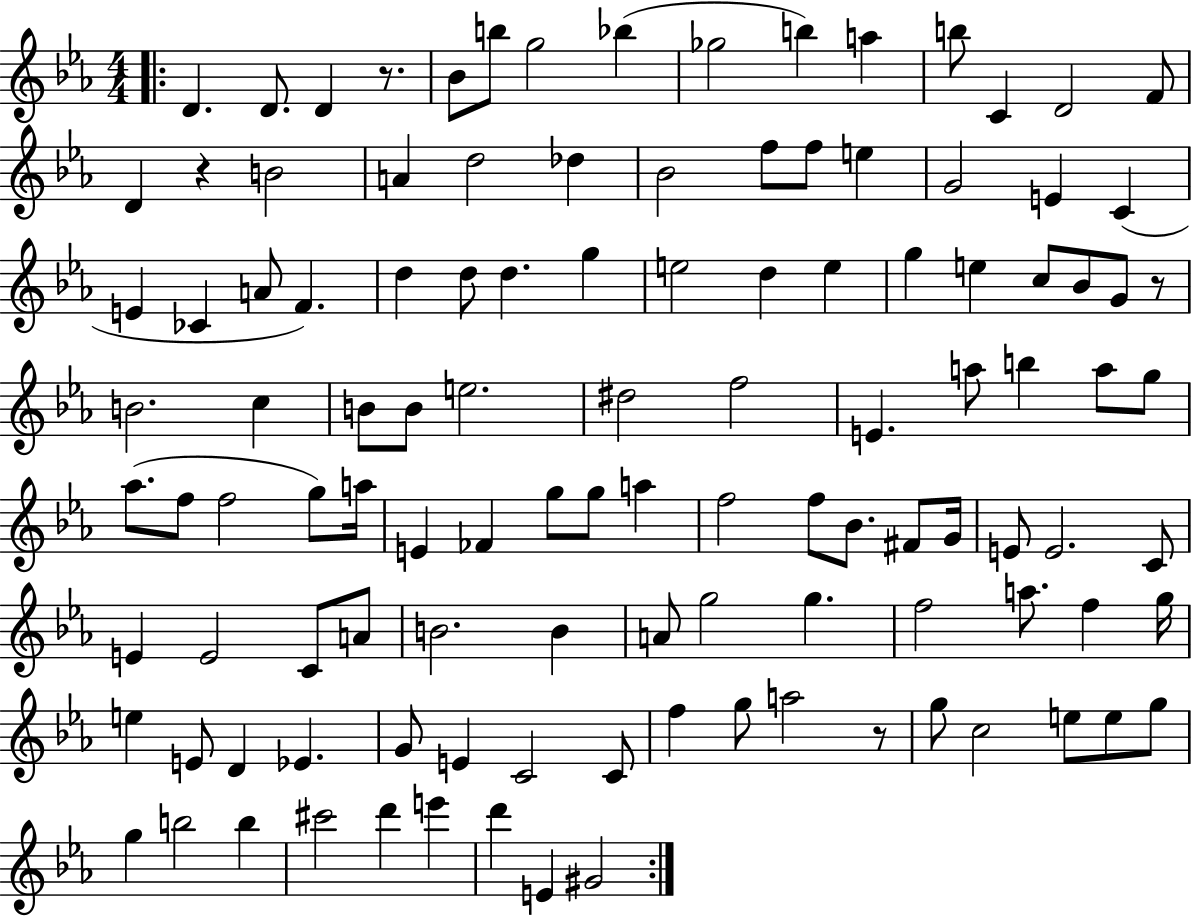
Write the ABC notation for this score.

X:1
T:
M:4/4
L:1/8
K:Eb
|: D3 D3/2 D2 z3/2 | B =b g4 (_b2 | _g4 =b2) =a2 | =b C2 D4 F |
D2 z2 =B4 | =A2 d4 _d2 | B4 f f =e2 | G4 =E2 (C2 |
=E2 _C2 =A F3) | d2 d d3 g2 | =e4 d2 =e2 | g2 =e2 c B G z |
=B6 c2 | =B =B =e6 | ^d4 f4 | =E3 =a =b2 =a g |
(a3/2 f f4 g) =a/2 | =E2 _F2 g g =a2 | f4 f B3/2 ^F G/2 | =E =E6 C |
=E2 =E4 C =A | =B6 =B2 | =A g4 g3 | f4 =a3/2 f2 g/2 |
=e2 =E D2 _E3 | G =E2 C4 C | f2 g =a4 z | g c4 =e =e g |
g2 =b4 =b2 | ^c'4 d'2 =e'2 | d'2 =E2 ^G4 :|